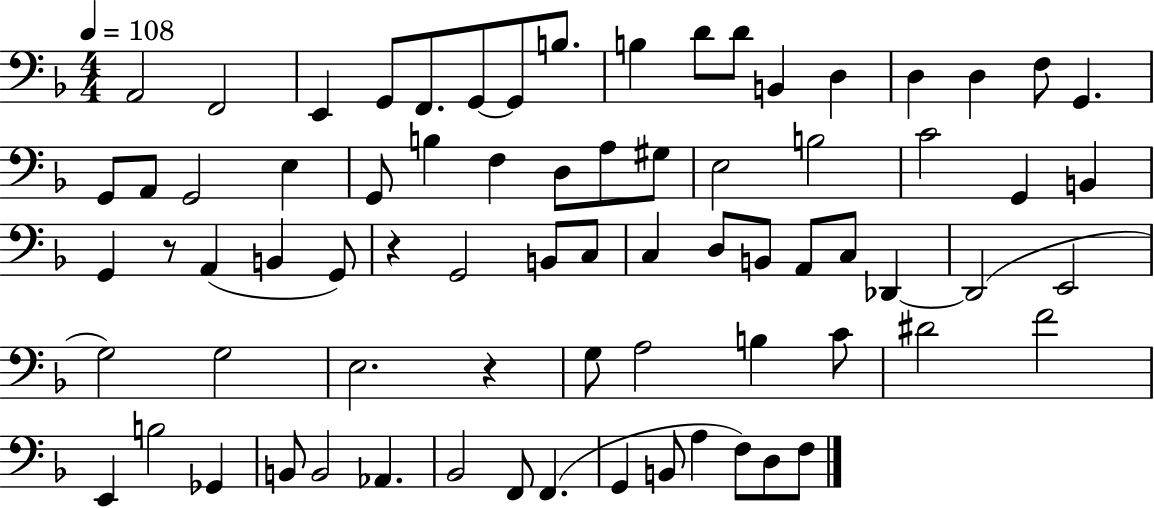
X:1
T:
M:4/4
L:1/8
Q:1/4=108
K:F clef=bass
A,,4 F,,4 | E,,2 G,, F,,3/2 G,,- G,, =B,3/2 | =B,2 D D =B,,2 D,2 | D,2 D,2 F, G,,3 |
G,, A,, G,,4 E,2 | G,, =B,2 F,2 D, A, ^G, | E,4 =B,4 | C4 G,,2 =B,,2 |
G,,2 z (A,,2 =B,,2 G,,) | z2 G,,4 =B,, C, | C,2 D, =B,, A,, C, _D,,2- | (_D,,4 E,,4 |
G,4) G,4 | E,6 z2 | G, A,4 =B,2 C | ^D4 F4 |
E,,2 =B,4 _G,,2 | =B,, =B,,4 _A,,3 | B,,4 F,, (F,,3 | G,,2 =B,, A,2 F,) D, F, |]